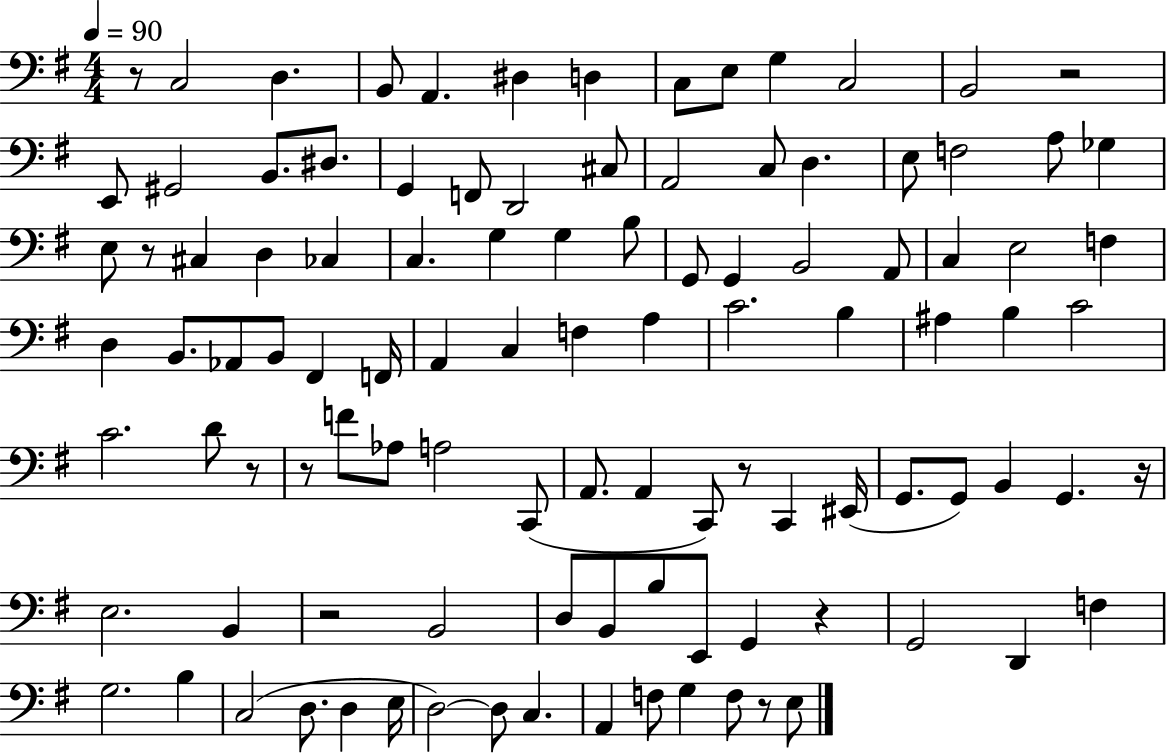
{
  \clef bass
  \numericTimeSignature
  \time 4/4
  \key g \major
  \tempo 4 = 90
  r8 c2 d4. | b,8 a,4. dis4 d4 | c8 e8 g4 c2 | b,2 r2 | \break e,8 gis,2 b,8. dis8. | g,4 f,8 d,2 cis8 | a,2 c8 d4. | e8 f2 a8 ges4 | \break e8 r8 cis4 d4 ces4 | c4. g4 g4 b8 | g,8 g,4 b,2 a,8 | c4 e2 f4 | \break d4 b,8. aes,8 b,8 fis,4 f,16 | a,4 c4 f4 a4 | c'2. b4 | ais4 b4 c'2 | \break c'2. d'8 r8 | r8 f'8 aes8 a2 c,8( | a,8. a,4 c,8) r8 c,4 eis,16( | g,8. g,8) b,4 g,4. r16 | \break e2. b,4 | r2 b,2 | d8 b,8 b8 e,8 g,4 r4 | g,2 d,4 f4 | \break g2. b4 | c2( d8. d4 e16 | d2~) d8 c4. | a,4 f8 g4 f8 r8 e8 | \break \bar "|."
}